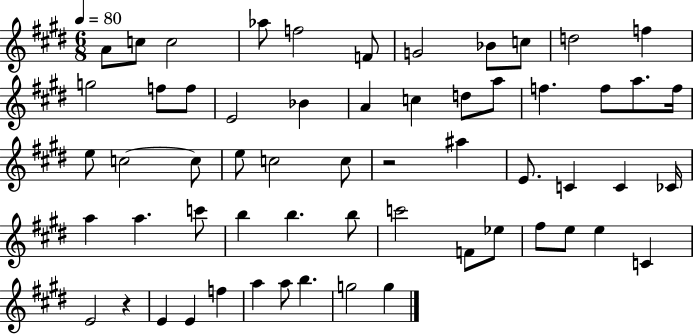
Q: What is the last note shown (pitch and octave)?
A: G5